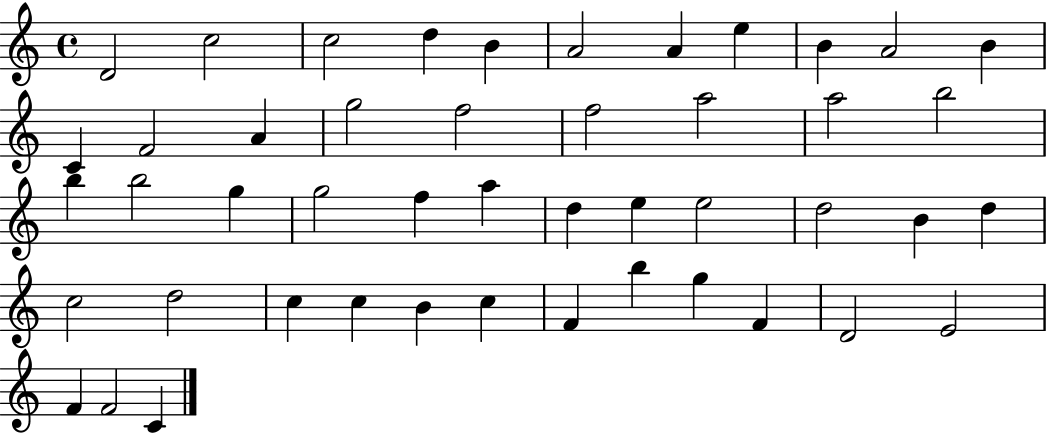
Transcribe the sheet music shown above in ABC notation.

X:1
T:
M:C
L:1/8
K:C
D4 c4 | c4 d2 B2 | A4 A2 e2 | B2 A4 B2 |
C2 F4 A2 | g4 f4 | f4 a4 | a4 b4 |
b2 b4 g2 | g4 f2 a2 | d2 e2 e4 | d4 B2 d2 |
c4 d4 | c2 c2 B2 c2 | F2 b2 g2 F2 | D4 E4 |
F2 F4 C2 |]